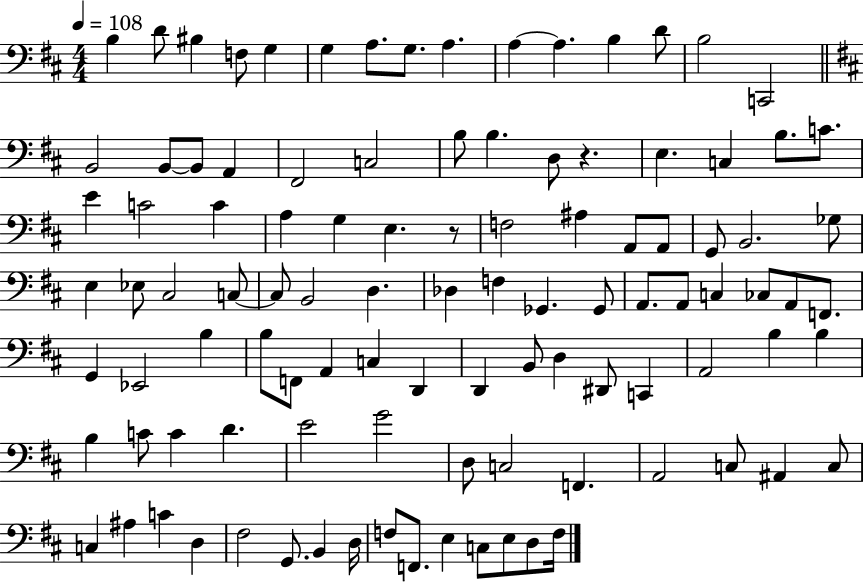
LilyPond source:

{
  \clef bass
  \numericTimeSignature
  \time 4/4
  \key d \major
  \tempo 4 = 108
  b4 d'8 bis4 f8 g4 | g4 a8. g8. a4. | a4~ a4. b4 d'8 | b2 c,2 | \break \bar "||" \break \key d \major b,2 b,8~ b,8 a,4 | fis,2 c2 | b8 b4. d8 r4. | e4. c4 b8. c'8. | \break e'4 c'2 c'4 | a4 g4 e4. r8 | f2 ais4 a,8 a,8 | g,8 b,2. ges8 | \break e4 ees8 cis2 c8~ | c8 b,2 d4. | des4 f4 ges,4. ges,8 | a,8. a,8 c4 ces8 a,8 f,8. | \break g,4 ees,2 b4 | b8 f,8 a,4 c4 d,4 | d,4 b,8 d4 dis,8 c,4 | a,2 b4 b4 | \break b4 c'8 c'4 d'4. | e'2 g'2 | d8 c2 f,4. | a,2 c8 ais,4 c8 | \break c4 ais4 c'4 d4 | fis2 g,8. b,4 d16 | f8 f,8. e4 c8 e8 d8 f16 | \bar "|."
}